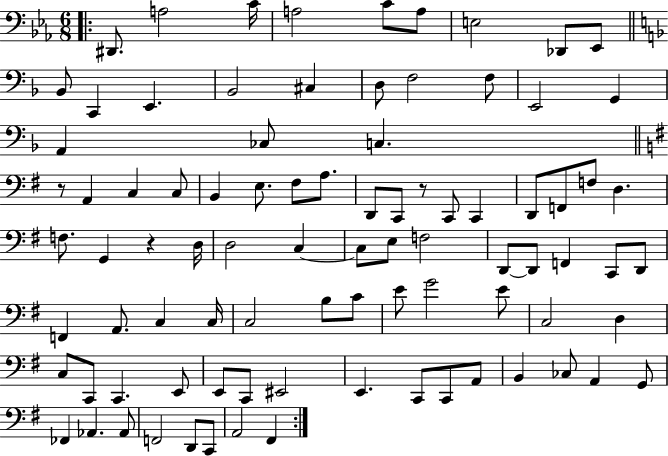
{
  \clef bass
  \numericTimeSignature
  \time 6/8
  \key ees \major
  \repeat volta 2 { \bar ".|:" dis,8. a2 c'16 | a2 c'8 a8 | e2 des,8 ees,8 | \bar "||" \break \key f \major bes,8 c,4 e,4. | bes,2 cis4 | d8 f2 f8 | e,2 g,4 | \break a,4 ces8 c4. | \bar "||" \break \key g \major r8 a,4 c4 c8 | b,4 e8. fis8 a8. | d,8 c,8 r8 c,8 c,4 | d,8 f,8 f8 d4. | \break f8. g,4 r4 d16 | d2 c4~ | c8 e8 f2 | d,8~ d,8 f,4 c,8 d,8 | \break f,4 a,8. c4 c16 | c2 b8 c'8 | e'8 g'2 e'8 | c2 d4 | \break c8 c,8 c,4. e,8 | e,8 c,8 eis,2 | e,4. c,8 c,8 a,8 | b,4 ces8 a,4 g,8 | \break fes,4 aes,4. aes,8 | f,2 d,8 c,8 | a,2 fis,4 | }
}